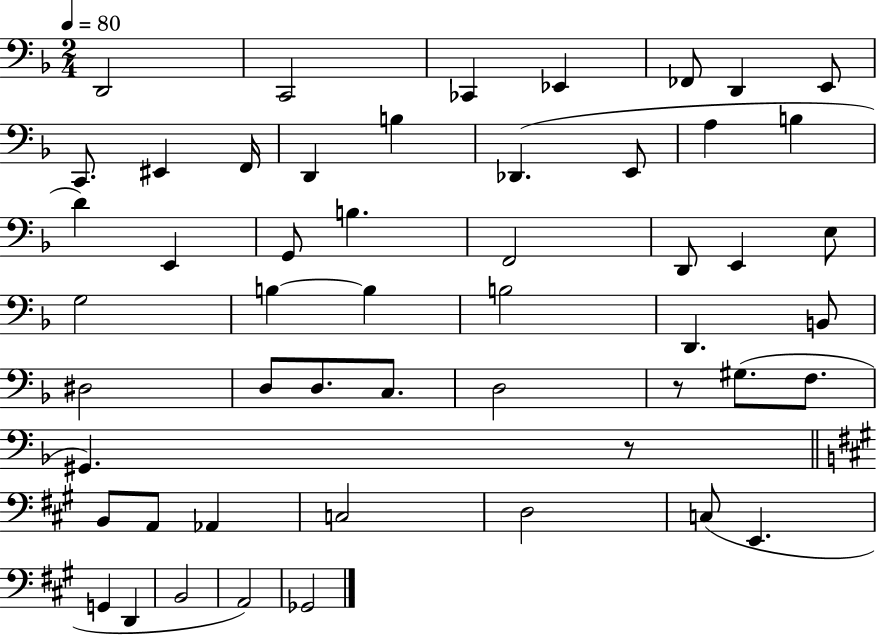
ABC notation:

X:1
T:
M:2/4
L:1/8
Q:1/4=80
K:F clef=bass
D,,4 | C,,4 | _C,,2 _E,,2 | _F,, D,,2 E,, |
C,,3/2 ^E,,2 F,,/2 | D,,2 =B,2 | (_D,,3 E,, | A,2 =B,2 |
D2) E,,2 | G,, =B,3 | F,,4 | D,, E,,2 E, |
G,4 | =B,2- =B,2 | =B,4 | D,,3 =B,, |
^D,4 | D, D,3/2 C,3/2 | D,4 | z (^G,3/2 F,3/2 |
^G,,3) z ||
K:A clef=bass
B,, A,, _A,,2 | =C,4 | D,4 | (=C, E,,3 |
=G,,2 D,,2 | B,,4 | A,,4) | _G,,4 |]